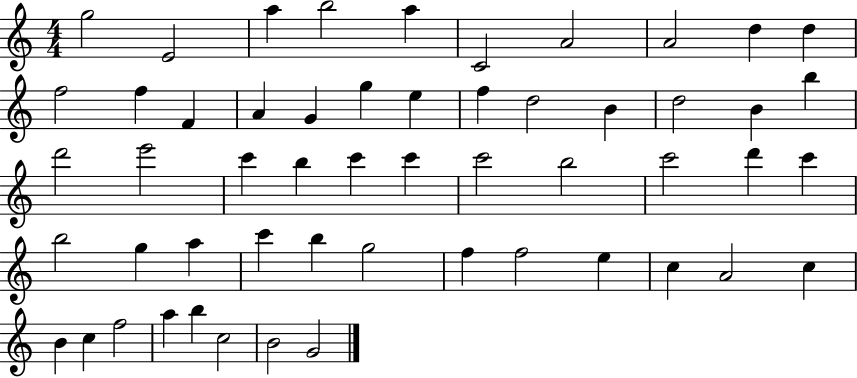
G5/h E4/h A5/q B5/h A5/q C4/h A4/h A4/h D5/q D5/q F5/h F5/q F4/q A4/q G4/q G5/q E5/q F5/q D5/h B4/q D5/h B4/q B5/q D6/h E6/h C6/q B5/q C6/q C6/q C6/h B5/h C6/h D6/q C6/q B5/h G5/q A5/q C6/q B5/q G5/h F5/q F5/h E5/q C5/q A4/h C5/q B4/q C5/q F5/h A5/q B5/q C5/h B4/h G4/h